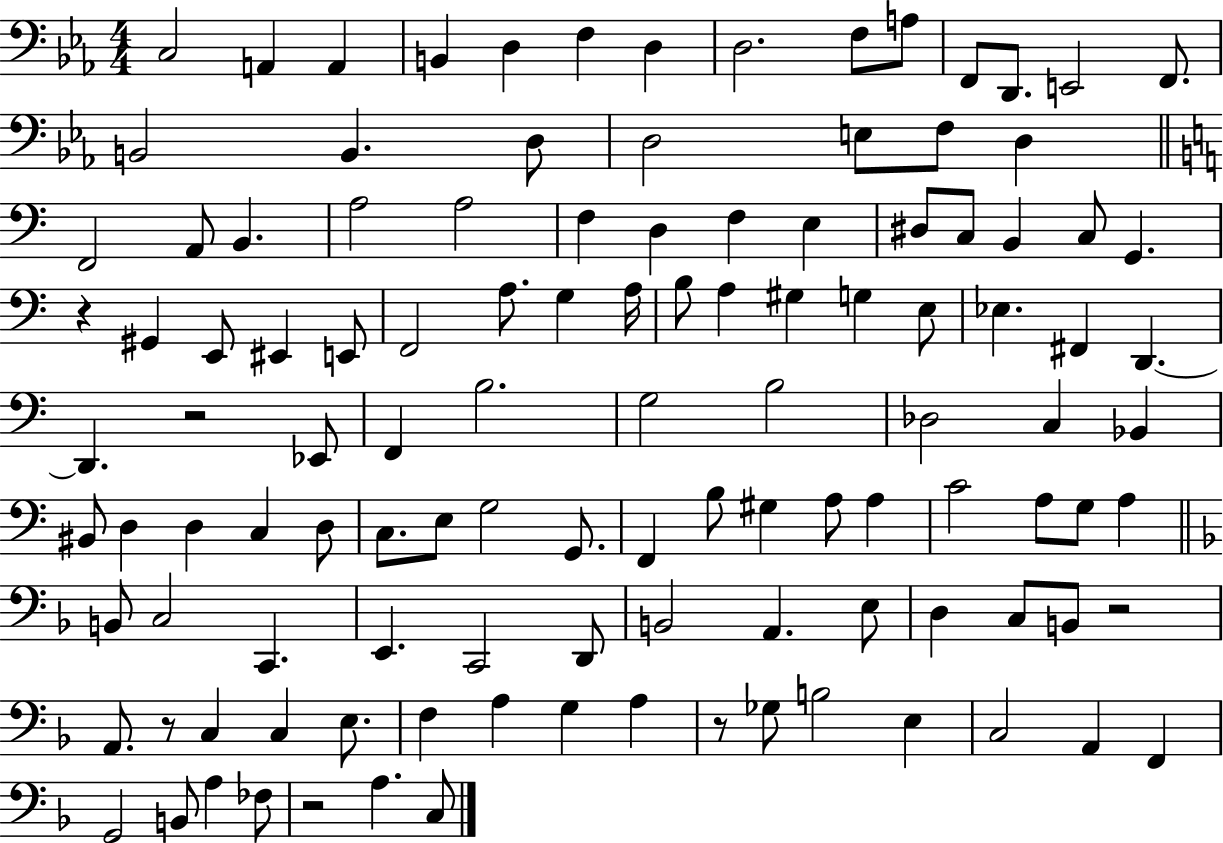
{
  \clef bass
  \numericTimeSignature
  \time 4/4
  \key ees \major
  c2 a,4 a,4 | b,4 d4 f4 d4 | d2. f8 a8 | f,8 d,8. e,2 f,8. | \break b,2 b,4. d8 | d2 e8 f8 d4 | \bar "||" \break \key a \minor f,2 a,8 b,4. | a2 a2 | f4 d4 f4 e4 | dis8 c8 b,4 c8 g,4. | \break r4 gis,4 e,8 eis,4 e,8 | f,2 a8. g4 a16 | b8 a4 gis4 g4 e8 | ees4. fis,4 d,4.~ | \break d,4. r2 ees,8 | f,4 b2. | g2 b2 | des2 c4 bes,4 | \break bis,8 d4 d4 c4 d8 | c8. e8 g2 g,8. | f,4 b8 gis4 a8 a4 | c'2 a8 g8 a4 | \break \bar "||" \break \key f \major b,8 c2 c,4. | e,4. c,2 d,8 | b,2 a,4. e8 | d4 c8 b,8 r2 | \break a,8. r8 c4 c4 e8. | f4 a4 g4 a4 | r8 ges8 b2 e4 | c2 a,4 f,4 | \break g,2 b,8 a4 fes8 | r2 a4. c8 | \bar "|."
}